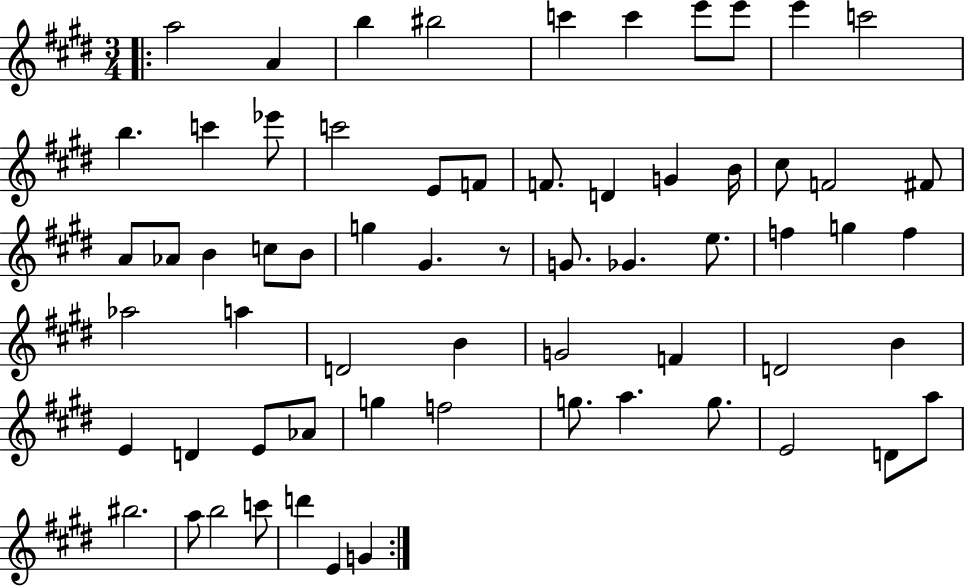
A5/h A4/q B5/q B#5/h C6/q C6/q E6/e E6/e E6/q C6/h B5/q. C6/q Eb6/e C6/h E4/e F4/e F4/e. D4/q G4/q B4/s C#5/e F4/h F#4/e A4/e Ab4/e B4/q C5/e B4/e G5/q G#4/q. R/e G4/e. Gb4/q. E5/e. F5/q G5/q F5/q Ab5/h A5/q D4/h B4/q G4/h F4/q D4/h B4/q E4/q D4/q E4/e Ab4/e G5/q F5/h G5/e. A5/q. G5/e. E4/h D4/e A5/e B#5/h. A5/e B5/h C6/e D6/q E4/q G4/q